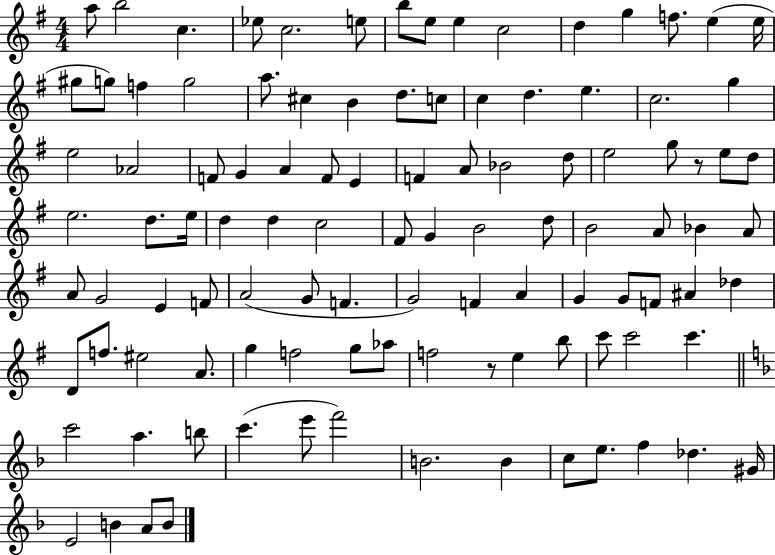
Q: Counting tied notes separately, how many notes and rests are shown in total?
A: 106